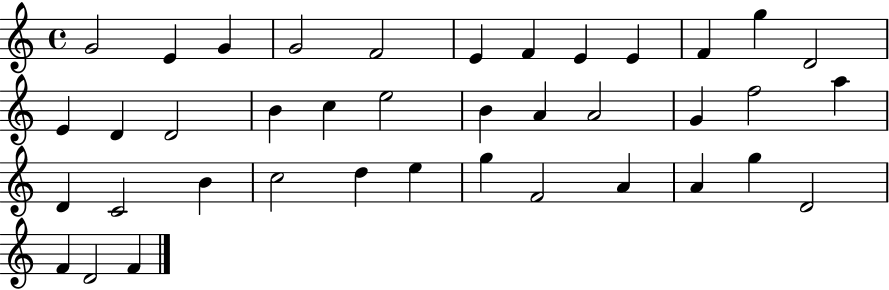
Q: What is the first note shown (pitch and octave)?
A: G4